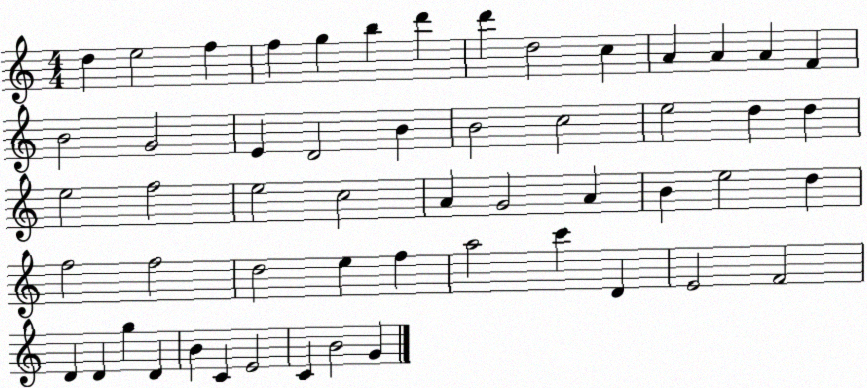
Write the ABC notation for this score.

X:1
T:
M:4/4
L:1/8
K:C
d2 e4 f2 | f2 g2 b2 d'2 | d'2 d4 c2 | A2 A2 A2 F2 |
B4 G4 | E2 D4 B2 | B4 c4 | e4 d2 d2 |
e4 f4 | e4 c4 | A2 G4 A2 | B2 e4 d2 |
f4 f4 | d4 e2 f2 | a4 c'2 D2 | E4 F4 |
D2 D2 g2 D2 | B2 C2 E4 | C2 B4 G2 |]